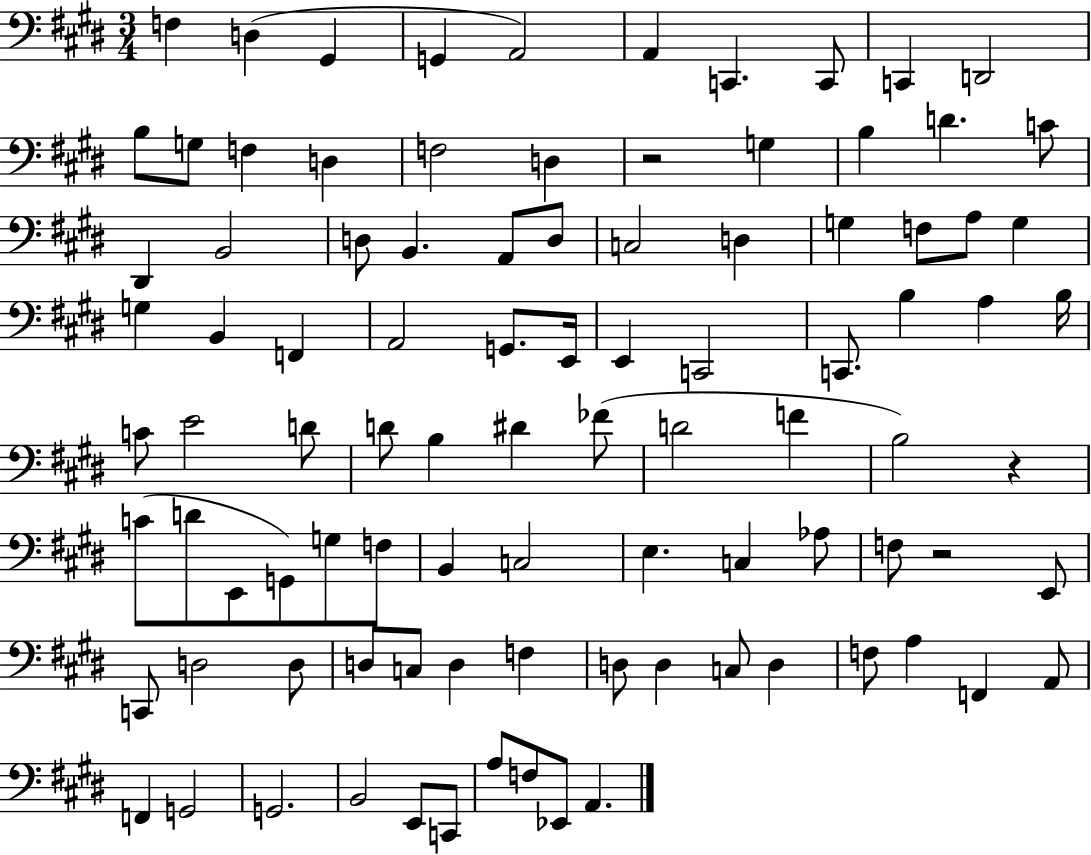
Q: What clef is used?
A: bass